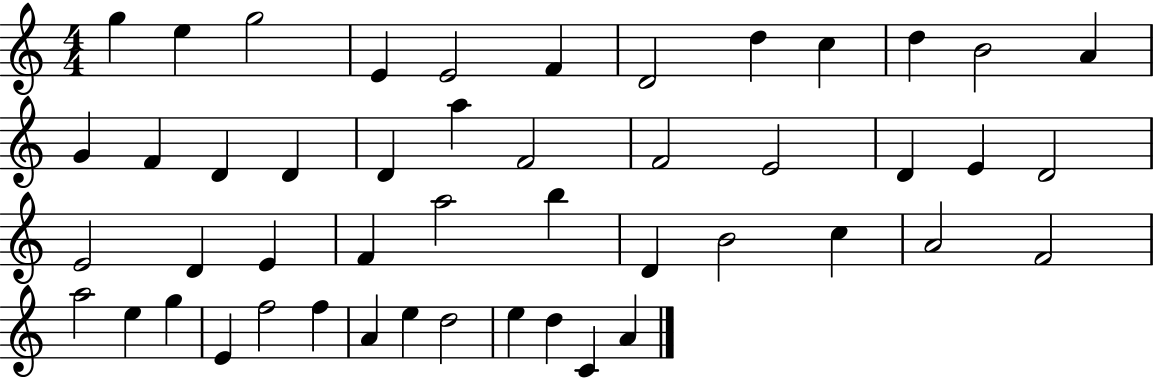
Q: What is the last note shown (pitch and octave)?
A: A4